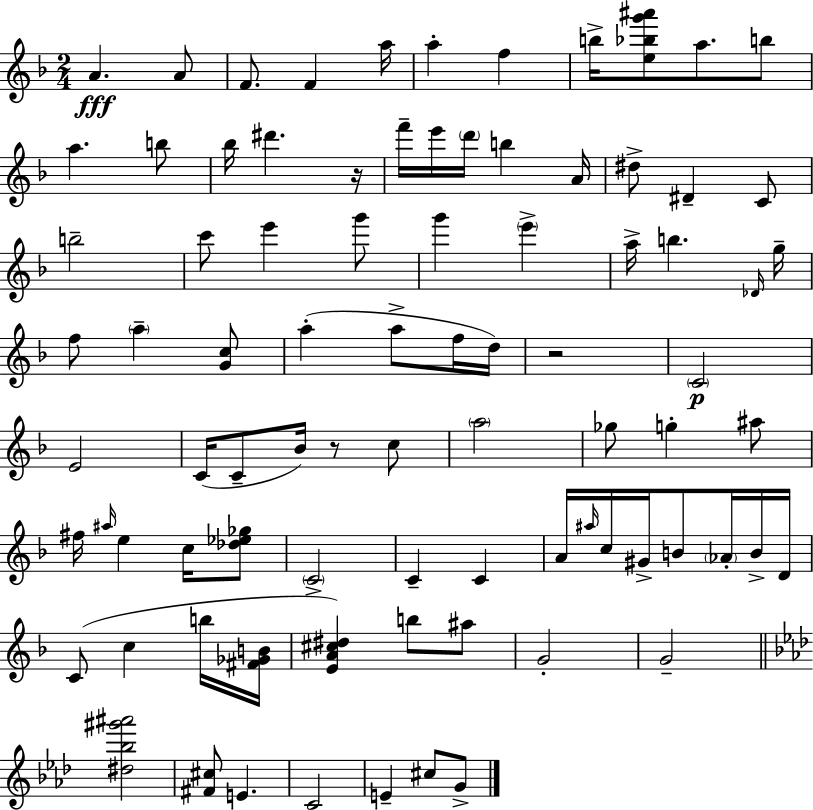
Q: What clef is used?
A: treble